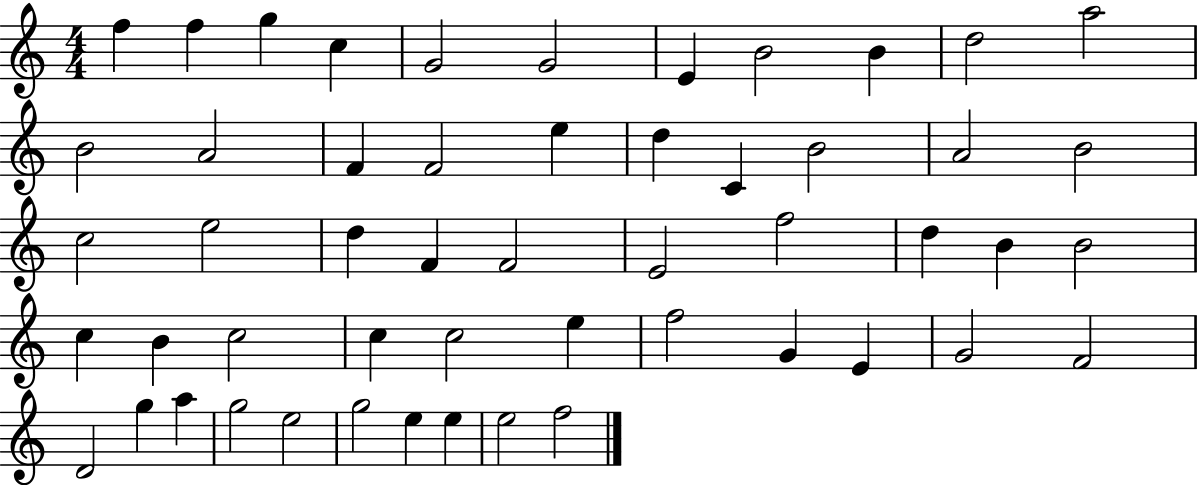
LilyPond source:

{
  \clef treble
  \numericTimeSignature
  \time 4/4
  \key c \major
  f''4 f''4 g''4 c''4 | g'2 g'2 | e'4 b'2 b'4 | d''2 a''2 | \break b'2 a'2 | f'4 f'2 e''4 | d''4 c'4 b'2 | a'2 b'2 | \break c''2 e''2 | d''4 f'4 f'2 | e'2 f''2 | d''4 b'4 b'2 | \break c''4 b'4 c''2 | c''4 c''2 e''4 | f''2 g'4 e'4 | g'2 f'2 | \break d'2 g''4 a''4 | g''2 e''2 | g''2 e''4 e''4 | e''2 f''2 | \break \bar "|."
}